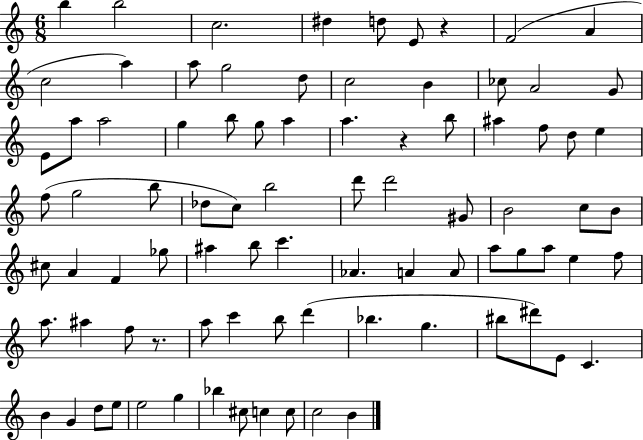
X:1
T:
M:6/8
L:1/8
K:C
b2 b4 | c6 | ^d2 =d E z2 | (F4 A2 |
c4 a2) | a g4 d | c4 B2 | _c A4 G |
E a a4 | g2 b g a2 | a3 z2 b | ^a2 f d e2 |
(f g4 b | _d c) b4 | d' d'4 ^G | B4 c B |
^c A2 F2 _g | ^a2 b c'3 | _A3 =A2 =A | a g a e2 f |
a3/2 ^a2 f z3/2 | a c'2 b (d'2 | _b3 g3 | ^b ^d') E C3 |
B2 G2 d e | e4 g2 | _b2 ^c =c2 =c | c4 B2 |]